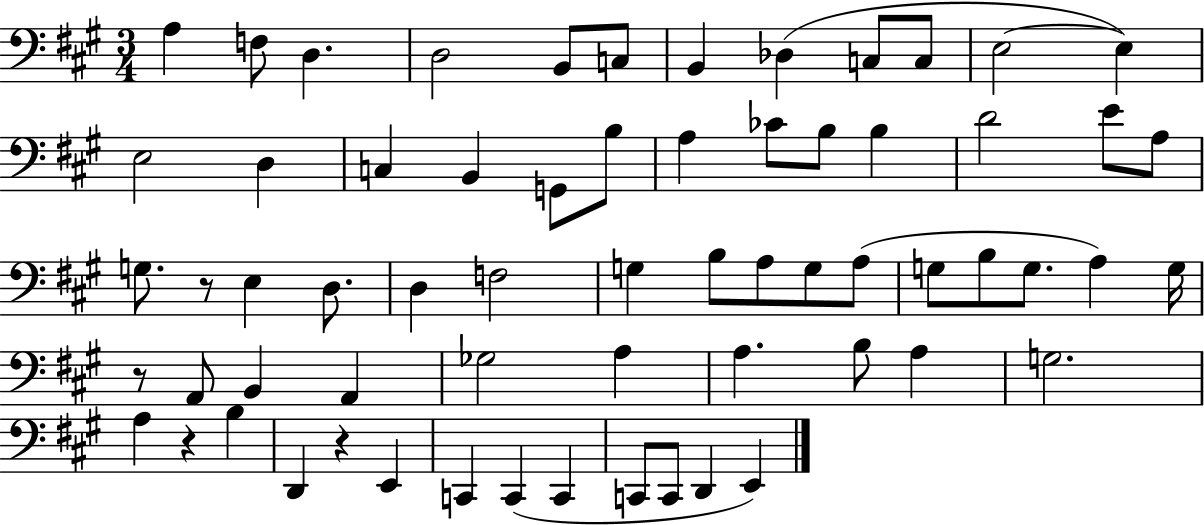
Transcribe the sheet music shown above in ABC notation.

X:1
T:
M:3/4
L:1/8
K:A clef=bass
A,2 =F, D,3 | D,4 B,, =C, | B,,2 (_D,2 =C, =C, | E,4- E,2) |
E,4 D,2 | =C,2 B,,2 =G,, B, | A,2 _C B, B,2 | D4 E A, |
=G,3/2 z E,2 D,3/2 | D,2 =F,4 | =G,2 B, A, =G, (A, | =G, B, =G,3/2 A,2) =G,/2 |
z A,, B,,2 A,,2 | _G,4 A,2 | A,3 B, A,2 | =G,6 |
A,2 z2 B,2 | D,,2 z2 E,,2 | =C,,2 (=C,,2 =C,,2 | =C,, =C,, D,,2 E,,2) |]